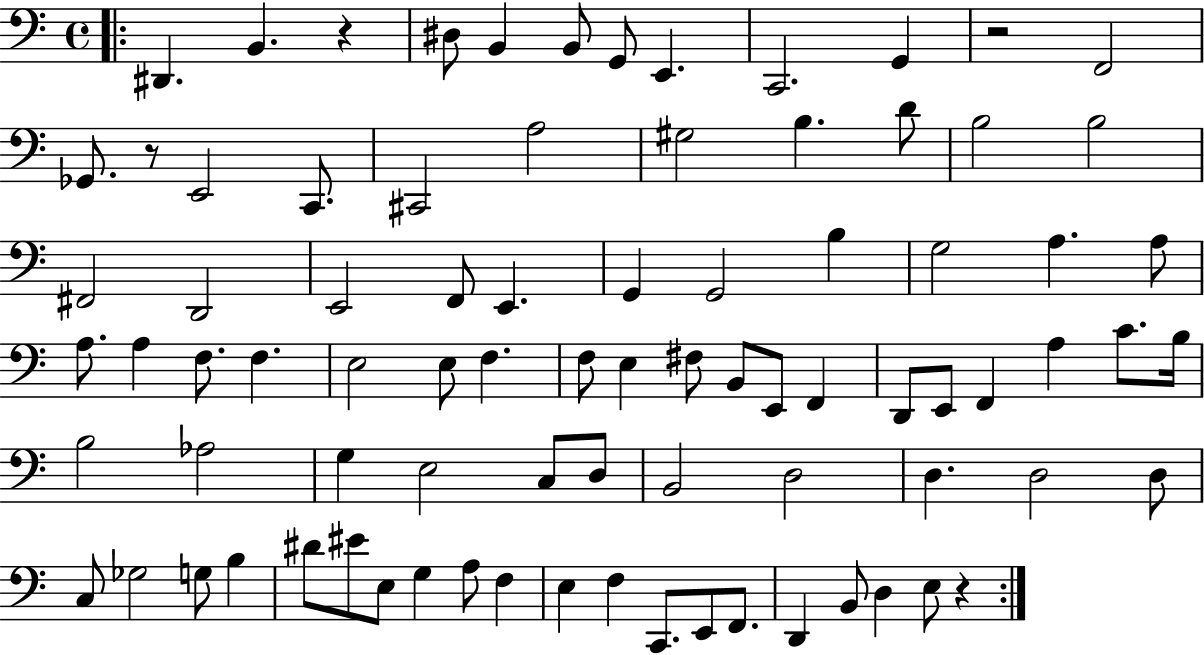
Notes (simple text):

D#2/q. B2/q. R/q D#3/e B2/q B2/e G2/e E2/q. C2/h. G2/q R/h F2/h Gb2/e. R/e E2/h C2/e. C#2/h A3/h G#3/h B3/q. D4/e B3/h B3/h F#2/h D2/h E2/h F2/e E2/q. G2/q G2/h B3/q G3/h A3/q. A3/e A3/e. A3/q F3/e. F3/q. E3/h E3/e F3/q. F3/e E3/q F#3/e B2/e E2/e F2/q D2/e E2/e F2/q A3/q C4/e. B3/s B3/h Ab3/h G3/q E3/h C3/e D3/e B2/h D3/h D3/q. D3/h D3/e C3/e Gb3/h G3/e B3/q D#4/e E#4/e E3/e G3/q A3/e F3/q E3/q F3/q C2/e. E2/e F2/e. D2/q B2/e D3/q E3/e R/q